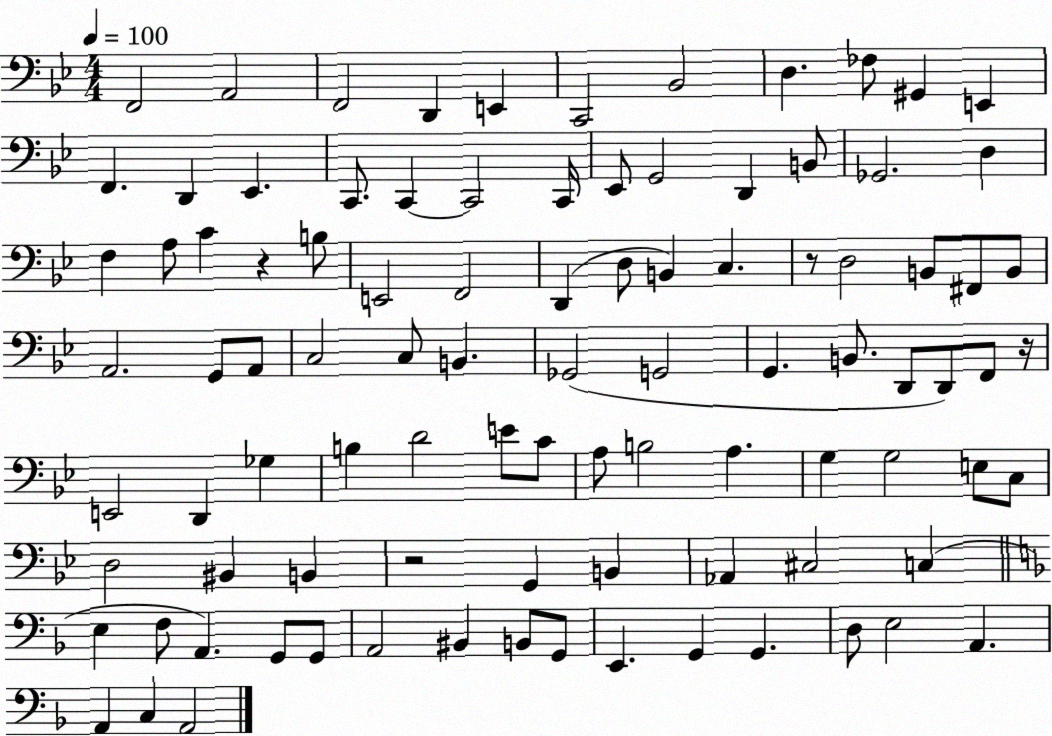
X:1
T:
M:4/4
L:1/8
Q:1/4=100
K:Bb clef=bass
F,,4 A,,4 | F,,4 D,,2 =E,,2 | C,,4 B,,4 | D,3 _F, ^G,,2 =E,,2 |
F,,3 D,,2 E,,3 | C,,3/2 C,,2- C,,4 C,,/2 | E,, G,,4 D,,2 =B,, | _G,,6 D,2 |
F,2 A, C2 z2 =B, | =E,,4 F,,4 | (D,,2 D, =B,,2) C,3 | z D,4 =B,, ^F,, =B,, |
A,,6 G,, A,, | C,4 C, =B,,3 | (_G,,4 =G,,4 | G,,3 =B,,3/2 D,, D,,) F,, z/2 |
=E,,4 D,,2 _G,2 | =B,2 D4 =E C | A, =B,4 A,3 | G,2 G,4 =E, C, |
D,4 ^B,,2 =B,,2 | z4 G,,2 =B,,2 | _A,,2 ^C,4 (=C,2 ||
K:Dm clef=bass
E,2 F, A,,3) G,, G,, | A,,4 ^B,,2 =B,, G,, | E,,3 G,,2 G,,3 | D, E,4 A,,3 |
A,,2 C,2 A,,4 |]